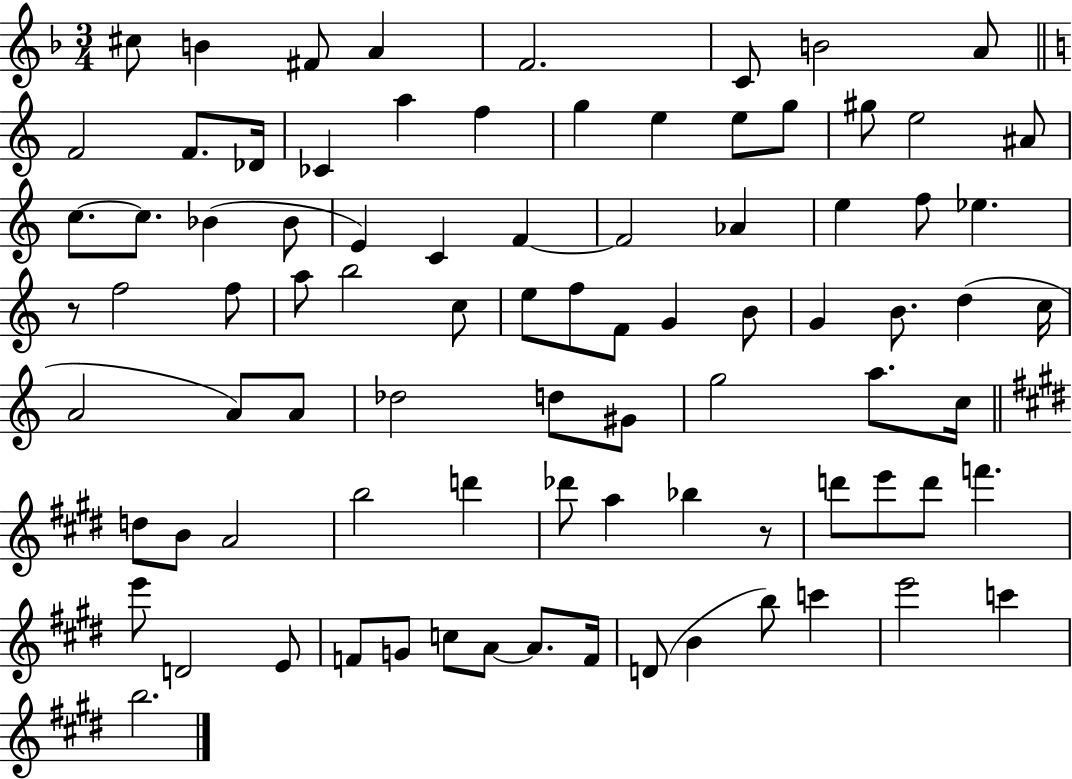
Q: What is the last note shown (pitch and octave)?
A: B5